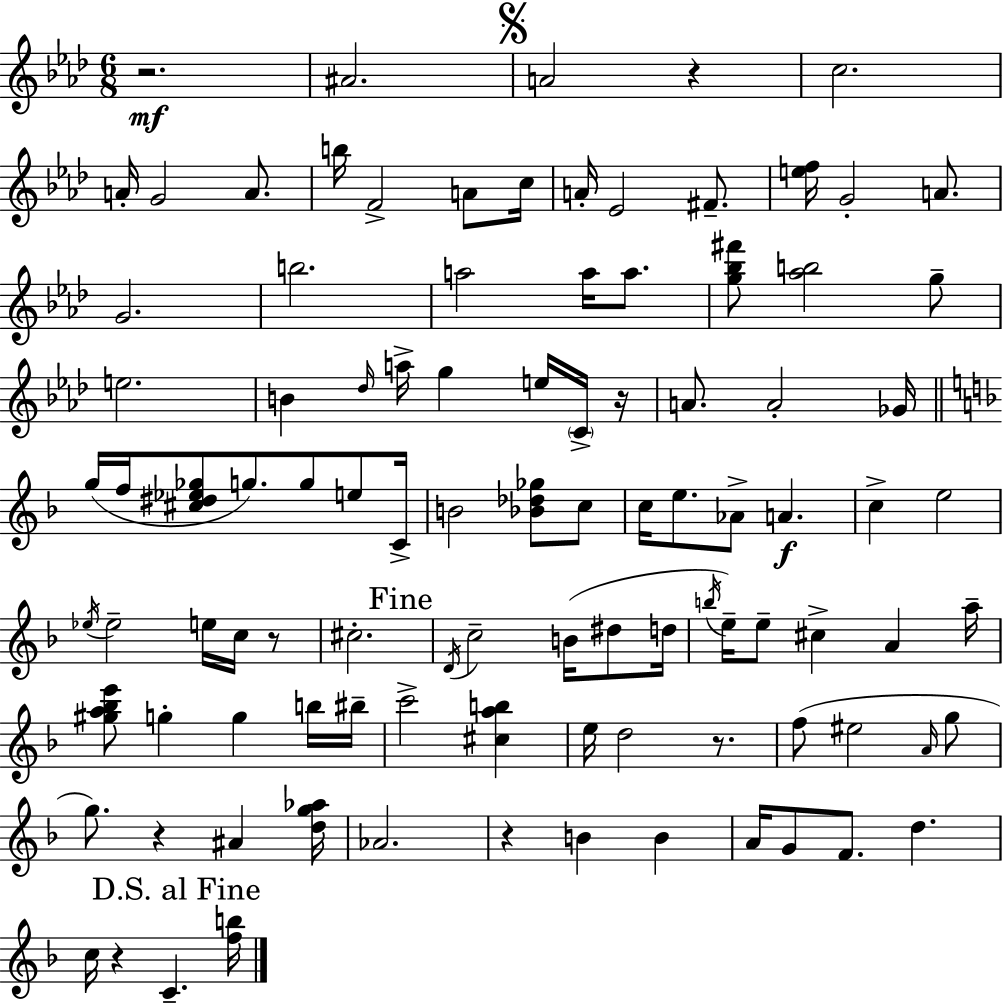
X:1
T:
M:6/8
L:1/8
K:Ab
!mf!z6 | ^A6 !segno!| =A4 z2 | c6 |
.=A/2 G4 =A3/2 | =b/2 !accent!F4 =A c/2 | .=A/2 E4 !tenuto!^F3/2 | [=ef]/2 .G4 =A3/2 |
G6 | =b6 | =a4 =a/2 =a3/2 | [gb^f'] [a=b]4 !tenuto!g |
=e6 | =B2 {d/2} !accent!=a/2 g2 =e/2 !accent!C/2 z/2 | =A3/2 .=A4 _G/2 ||
K:F
(g/2 f/2 [^c^d_e_g] =g3/2) =g =e !accent!=C/2 | =B4 [_B_d_g] c | c/2 e3/2 !accent!_A !f!=A3 | !accent!c2 e4 |
{/_e/2} !tenuto!_e4 =e/2 c/2 z | .^c6 "^Fine"| {/D/2} !tenuto!c4 (=B/2 ^d =d/2 | {/=b/2} !tenuto!e/2) !tenuto!e !accent!^c2 A2 !tenuto!a/2 |
[^gabe'] .=g2 =g2 =b/2 !tenuto!^b/2 | !accent!c'4 [^ca=b]2 | e/2 d4 z3/2 | (f ^e4 {A/2} g |
g3/2) z2 ^A2 [dg_a]/2 | _A6 | z2 =B2 =B2 | A/2 G F3/2 d3 |
c/2 z2 !tenuto!C3 [f=b]/2 "^D.S. al Fine"|]